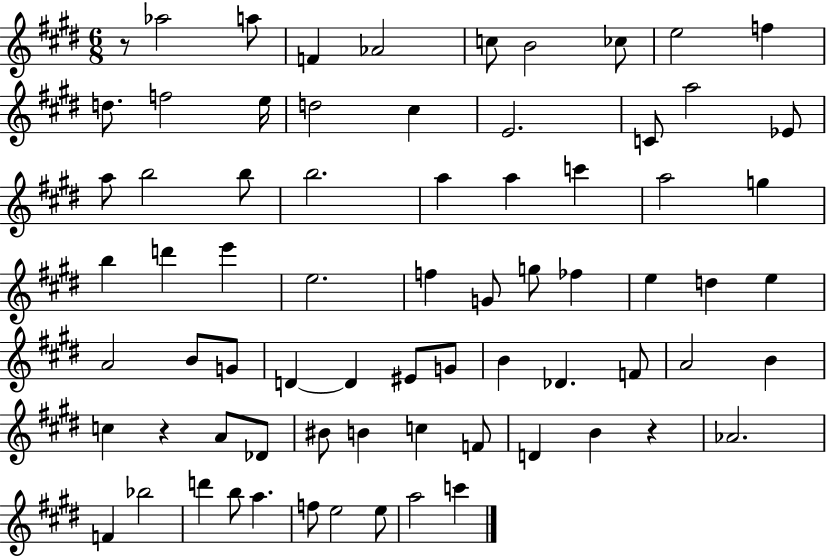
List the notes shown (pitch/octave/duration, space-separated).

R/e Ab5/h A5/e F4/q Ab4/h C5/e B4/h Cb5/e E5/h F5/q D5/e. F5/h E5/s D5/h C#5/q E4/h. C4/e A5/h Eb4/e A5/e B5/h B5/e B5/h. A5/q A5/q C6/q A5/h G5/q B5/q D6/q E6/q E5/h. F5/q G4/e G5/e Fb5/q E5/q D5/q E5/q A4/h B4/e G4/e D4/q D4/q E#4/e G4/e B4/q Db4/q. F4/e A4/h B4/q C5/q R/q A4/e Db4/e B#4/e B4/q C5/q F4/e D4/q B4/q R/q Ab4/h. F4/q Bb5/h D6/q B5/e A5/q. F5/e E5/h E5/e A5/h C6/q